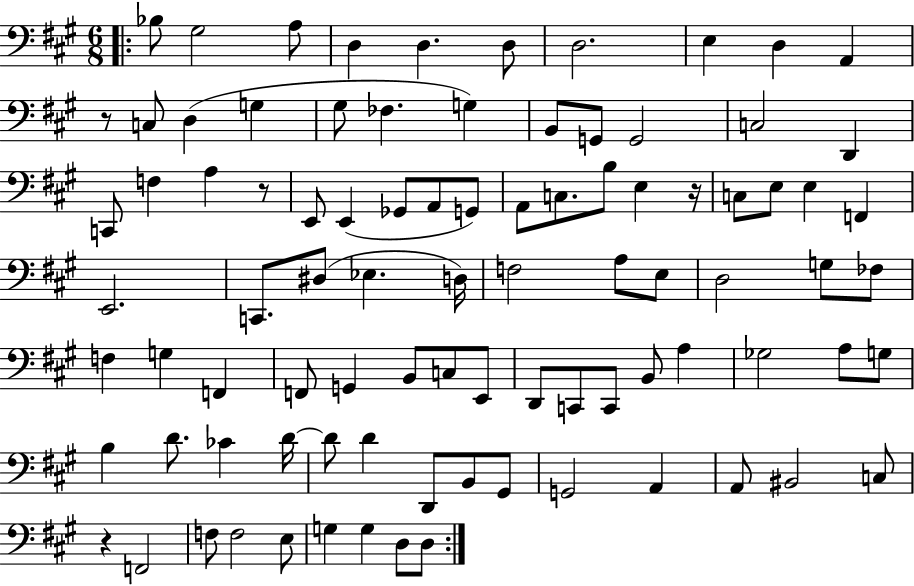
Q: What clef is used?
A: bass